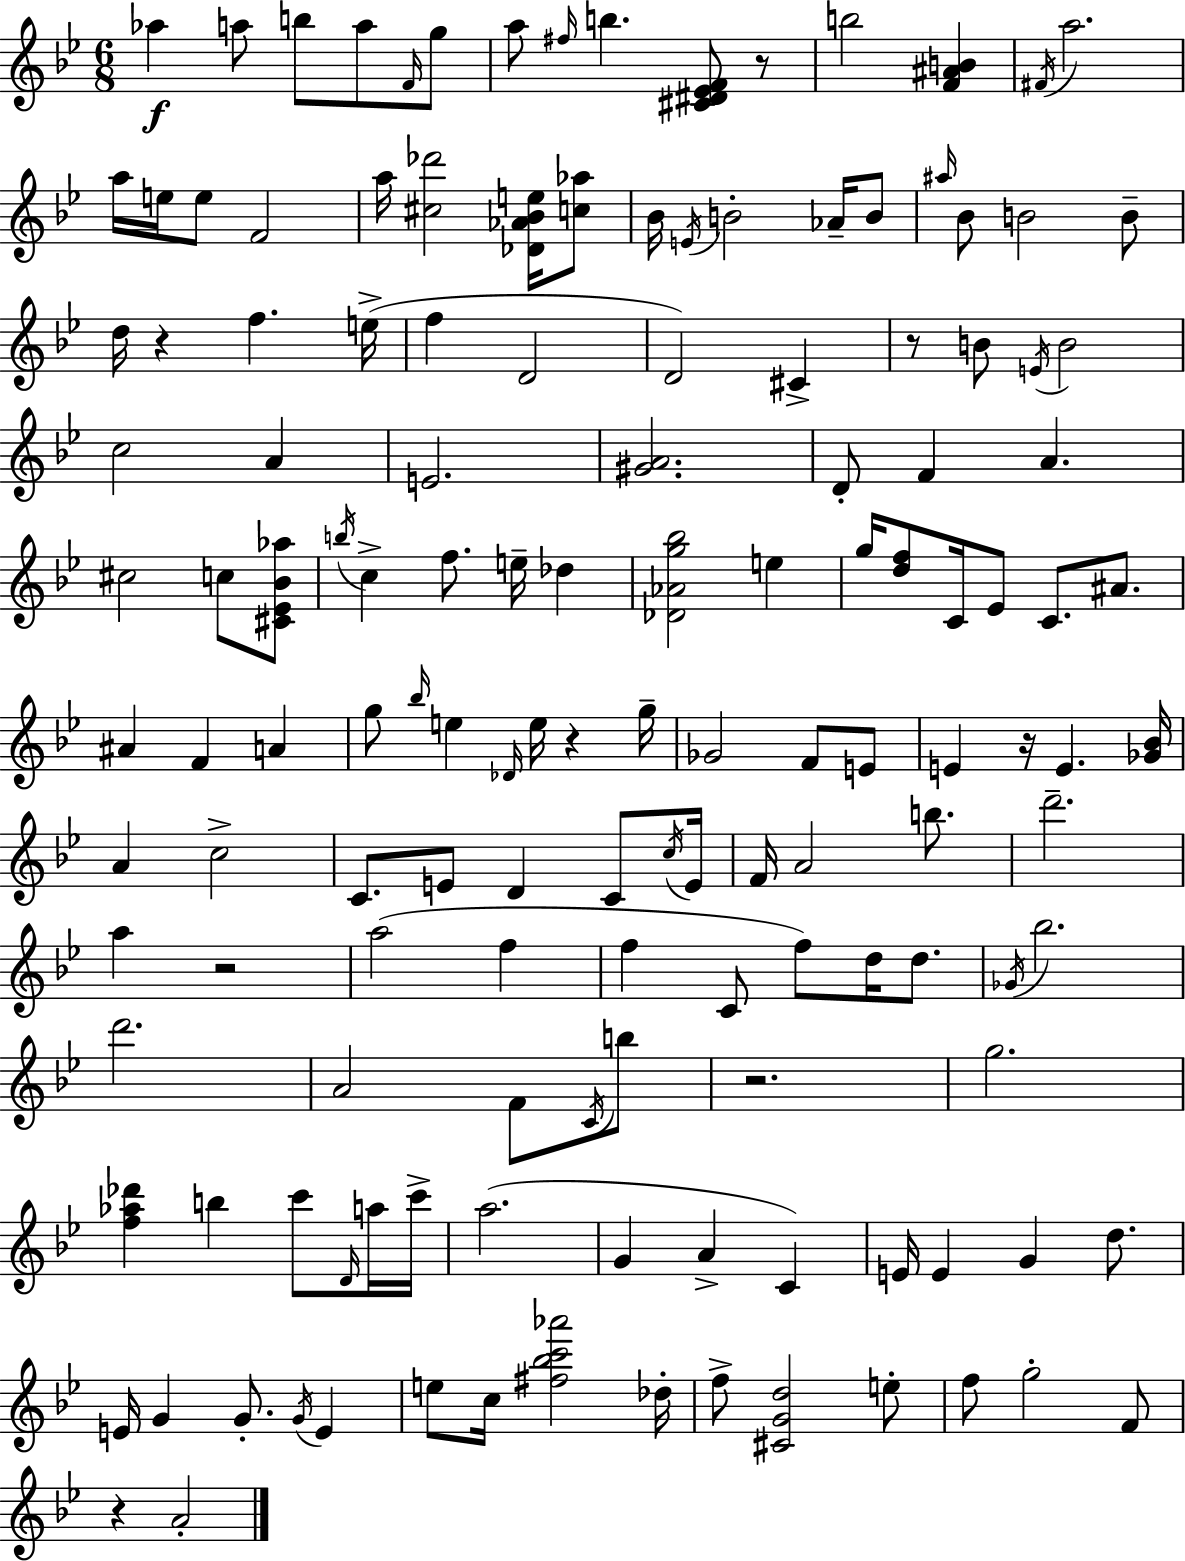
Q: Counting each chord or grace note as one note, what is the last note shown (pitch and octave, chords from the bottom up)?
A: A4